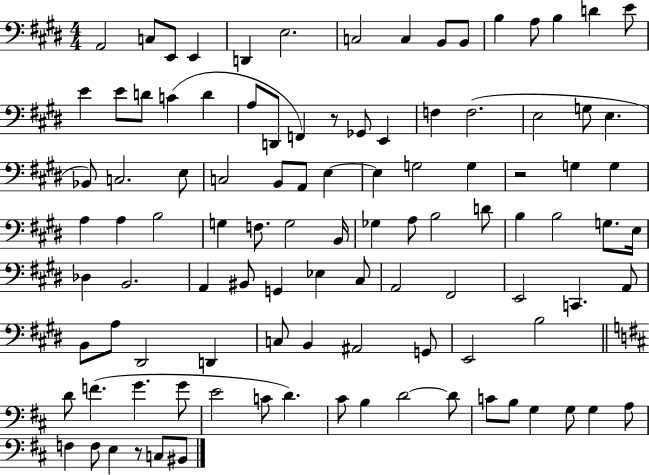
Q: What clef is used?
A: bass